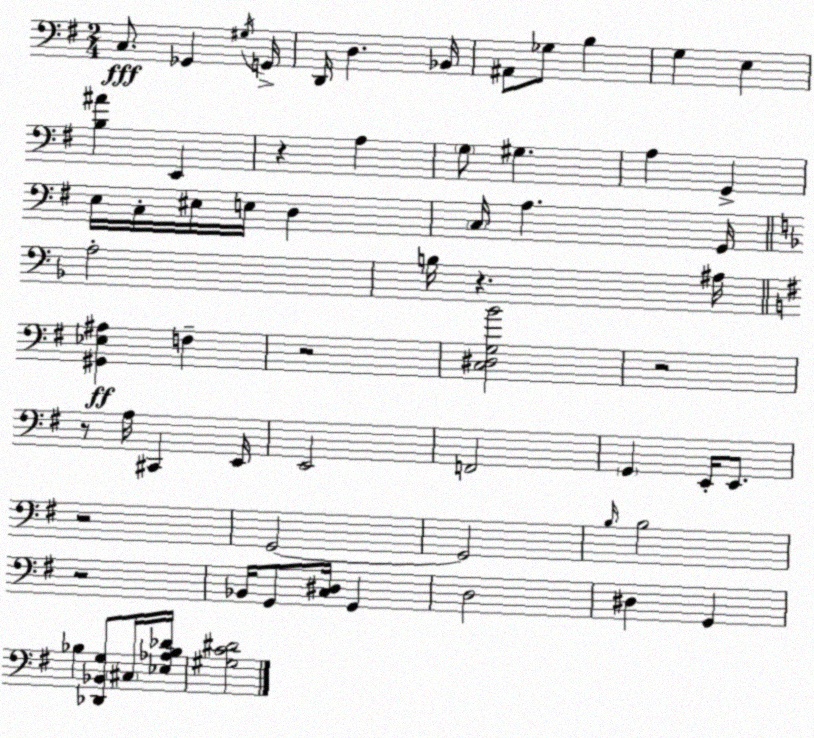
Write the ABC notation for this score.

X:1
T:
M:2/4
L:1/8
K:Em clef=bass
!fff!C,3/2 _G,,2 {/^G,/2} !accent!=G,,/2 | D,,/2 D,3 _B,,/2 | ^A,, _G, B,2 | G,2 E,2 |
[B,^A]2 E,,2 | z2 A,2 | G, ^G,3 | A,2 !accent!G,,2 |
E,/2 .C,/2 ^E,/2 =E,/2 D,2 | C,/2 A,3 G,,/2 ||
K:F clef=bass
.A,4 | =B,/2 z3 ^A,/2 ||
K:Em clef=bass
!ff![^G,,_E,^A,]2 !tenuto!=F,2 | z4 | [C,^D,G,B]4 | z4 |
z A,/2 ^C,,2 E,,/2 | E,,4 | =F,,4 | G,,2 .E,,/2 E,,3/2 |
z4 | G,,4- | G,,4 | {B,/2} B,4 |
z4 | _B,,/2 G,, [C,^D,]/2 G,,2 | D,4 | ^D,2 G,,2 |
_B,2 [_D,,_B,,G,] ^C,/2 [_E,_A,_B,_D]/2 | [^G,C^D]4 |]